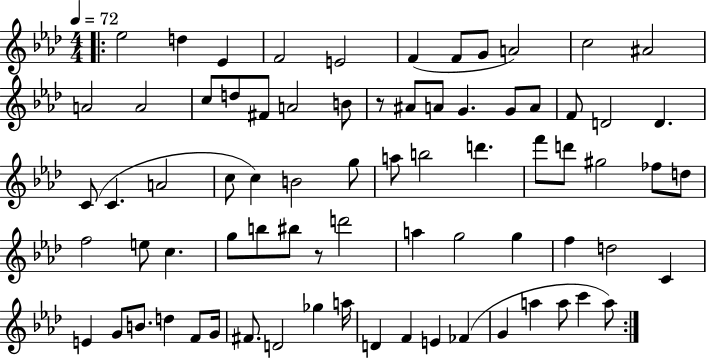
{
  \clef treble
  \numericTimeSignature
  \time 4/4
  \key aes \major
  \tempo 4 = 72
  \repeat volta 2 { \bar ".|:" ees''2 d''4 ees'4 | f'2 e'2 | f'4( f'8 g'8 a'2) | c''2 ais'2 | \break a'2 a'2 | c''8 d''8 fis'8 a'2 b'8 | r8 ais'8 a'8 g'4. g'8 a'8 | f'8 d'2 d'4. | \break c'8( c'4. a'2 | c''8 c''4) b'2 g''8 | a''8 b''2 d'''4. | f'''8 d'''8 gis''2 fes''8 d''8 | \break f''2 e''8 c''4. | g''8 b''8 bis''8 r8 d'''2 | a''4 g''2 g''4 | f''4 d''2 c'4 | \break e'4 g'8 b'8. d''4 f'8 g'16 | fis'8. d'2 ges''4 a''16 | d'4 f'4 e'4 fes'4( | g'4 a''4 a''8 c'''4 a''8) | \break }
}